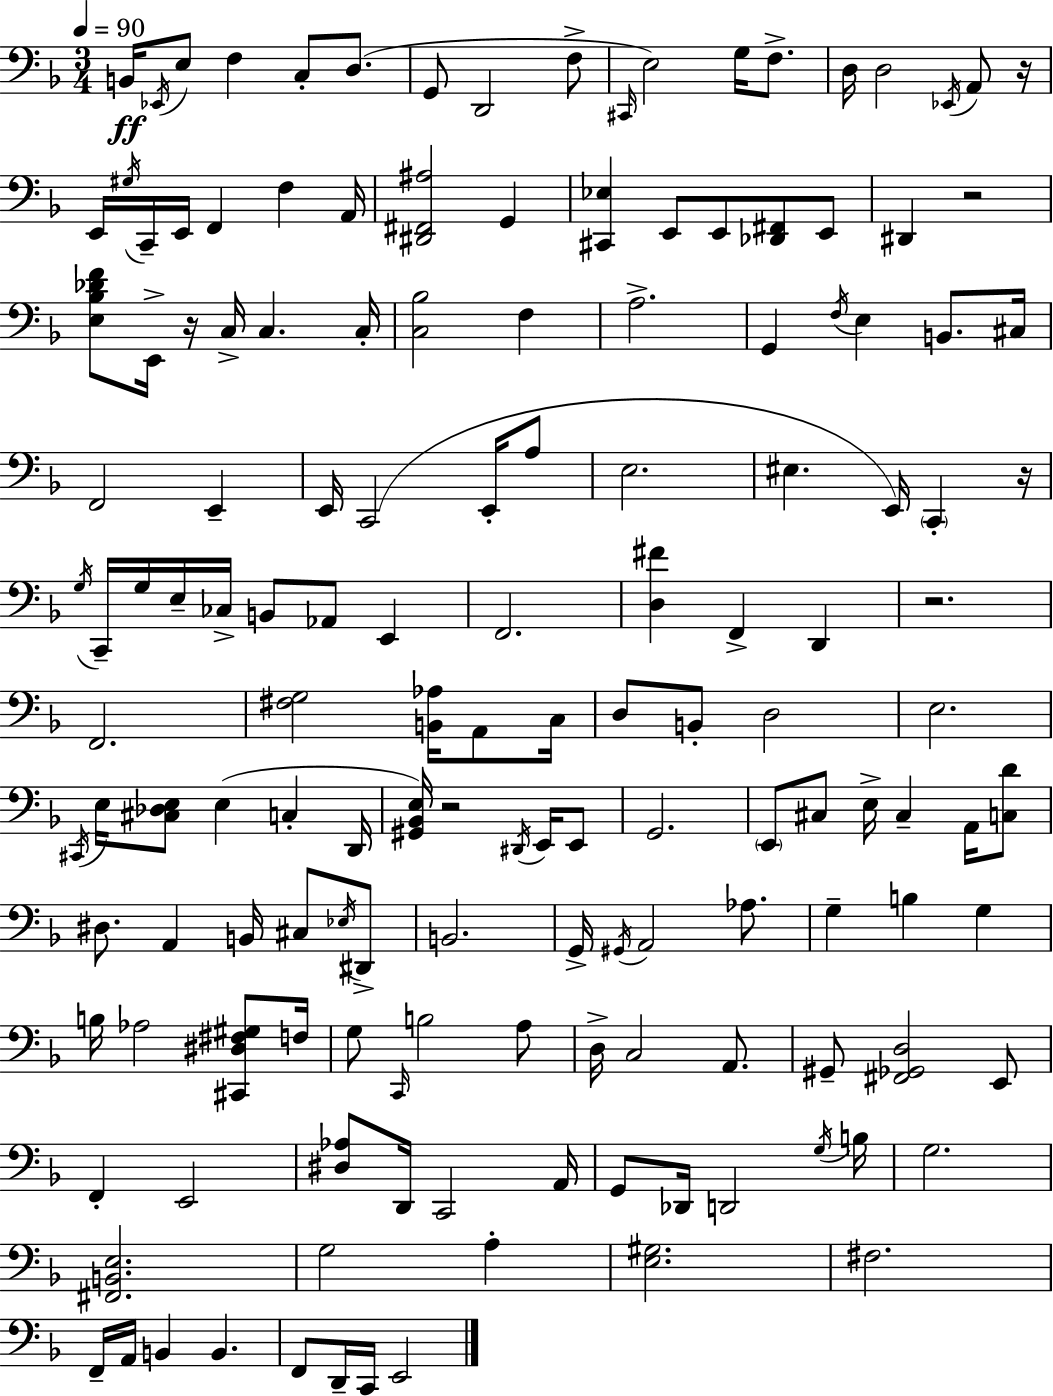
B2/s {Eb2/s} E3/e F3/q C3/e D3/e. G2/e D2/h F3/e {C#2/s} E3/h G3/s F3/e. D3/s D3/h {Eb2/s} A2/e R/s E2/s {G#3/s} C2/s E2/s F2/q F3/q A2/s [D#2,F#2,A#3]/h G2/q [C#2,Eb3]/q E2/e E2/e [Db2,F#2]/e E2/e D#2/q R/h [E3,Bb3,Db4,F4]/e E2/s R/s C3/s C3/q. C3/s [C3,Bb3]/h F3/q A3/h. G2/q {F3/s} E3/q B2/e. C#3/s F2/h E2/q E2/s C2/h E2/s A3/e E3/h. E#3/q. E2/s C2/q R/s {G3/s} C2/s G3/s E3/s Cb3/s B2/e Ab2/e E2/q F2/h. [D3,F#4]/q F2/q D2/q R/h. F2/h. [F#3,G3]/h [B2,Ab3]/s A2/e C3/s D3/e B2/e D3/h E3/h. {C#2/s} E3/s [C#3,Db3,E3]/e E3/q C3/q D2/s [G#2,Bb2,E3]/s R/h {D#2/s} E2/s E2/e G2/h. E2/e C#3/e E3/s C#3/q A2/s [C3,D4]/e D#3/e. A2/q B2/s C#3/e {Eb3/s} D#2/e B2/h. G2/s {G#2/s} A2/h Ab3/e. G3/q B3/q G3/q B3/s Ab3/h [C#2,D#3,F#3,G#3]/e F3/s G3/e {C2/s} B3/h A3/e D3/s C3/h A2/e. G#2/e [F#2,Gb2,D3]/h E2/e F2/q E2/h [D#3,Ab3]/e D2/s C2/h A2/s G2/e Db2/s D2/h {G3/s} B3/s G3/h. [F#2,B2,E3]/h. G3/h A3/q [E3,G#3]/h. F#3/h. F2/s A2/s B2/q B2/q. F2/e D2/s C2/s E2/h